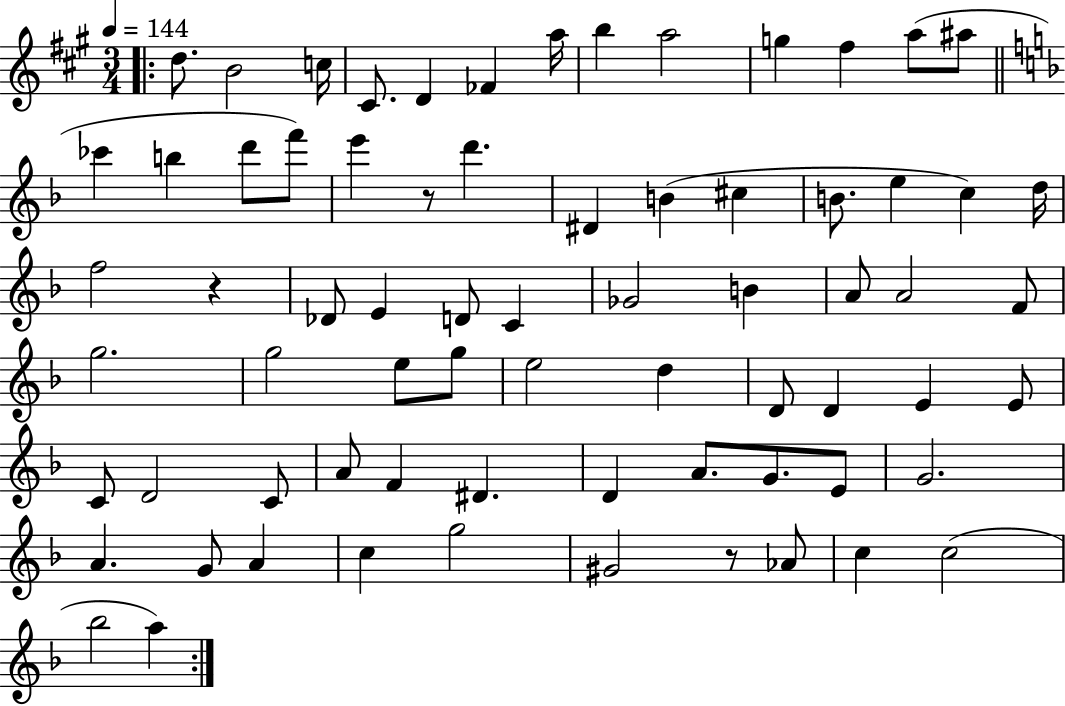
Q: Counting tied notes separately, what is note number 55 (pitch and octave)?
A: G4